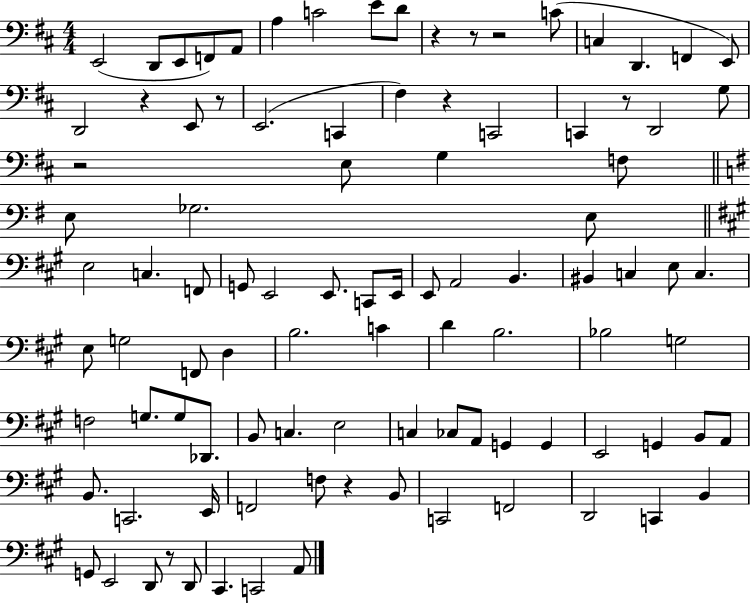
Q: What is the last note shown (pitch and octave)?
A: A2